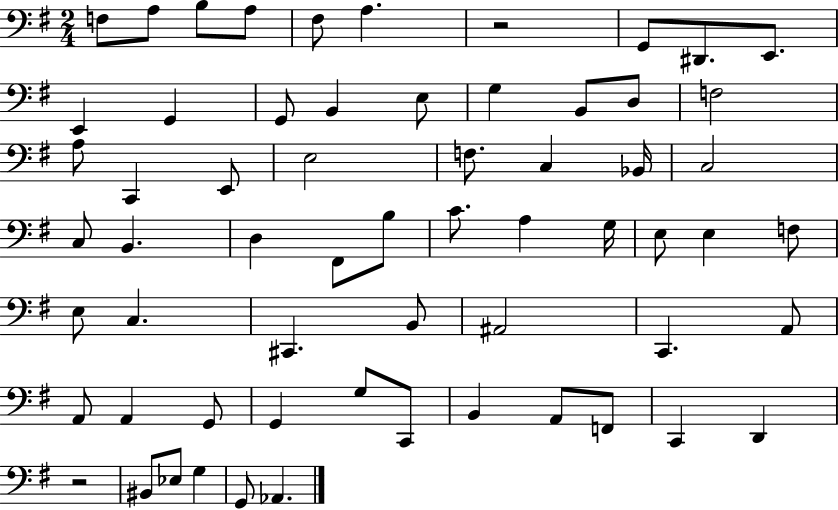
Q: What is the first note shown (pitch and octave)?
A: F3